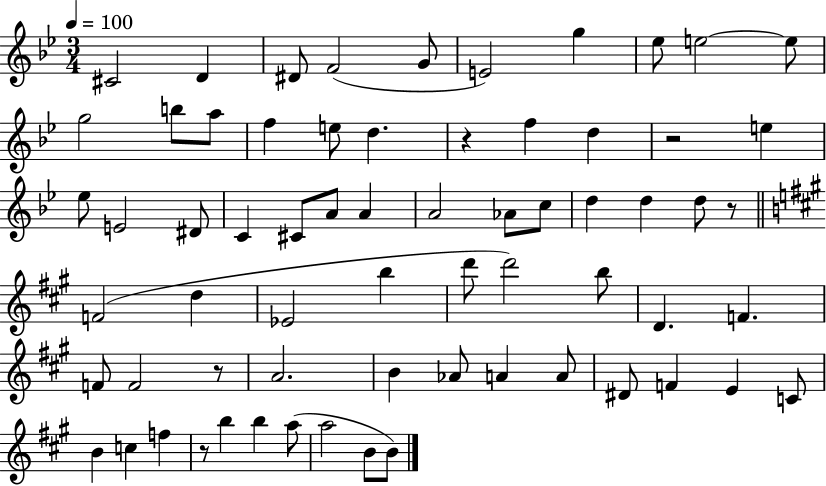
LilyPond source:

{
  \clef treble
  \numericTimeSignature
  \time 3/4
  \key bes \major
  \tempo 4 = 100
  cis'2 d'4 | dis'8 f'2( g'8 | e'2) g''4 | ees''8 e''2~ e''8 | \break g''2 b''8 a''8 | f''4 e''8 d''4. | r4 f''4 d''4 | r2 e''4 | \break ees''8 e'2 dis'8 | c'4 cis'8 a'8 a'4 | a'2 aes'8 c''8 | d''4 d''4 d''8 r8 | \break \bar "||" \break \key a \major f'2( d''4 | ees'2 b''4 | d'''8 d'''2) b''8 | d'4. f'4. | \break f'8 f'2 r8 | a'2. | b'4 aes'8 a'4 a'8 | dis'8 f'4 e'4 c'8 | \break b'4 c''4 f''4 | r8 b''4 b''4 a''8( | a''2 b'8 b'8) | \bar "|."
}